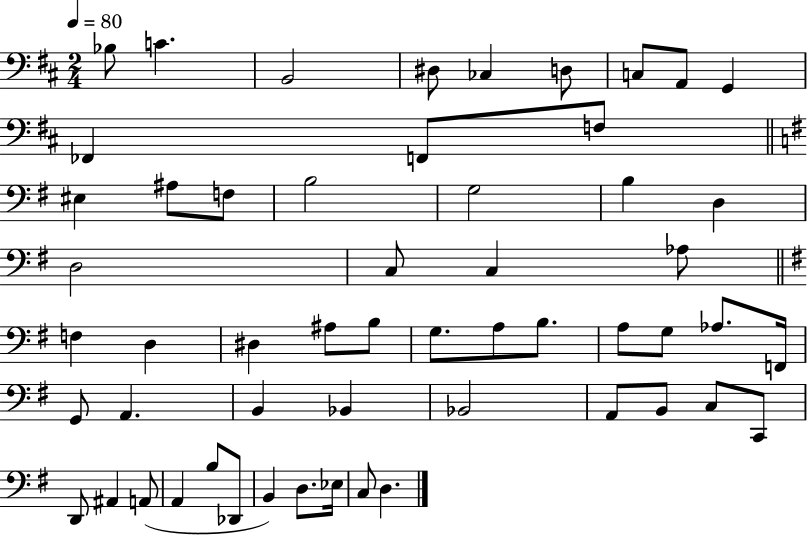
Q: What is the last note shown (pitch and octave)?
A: D3